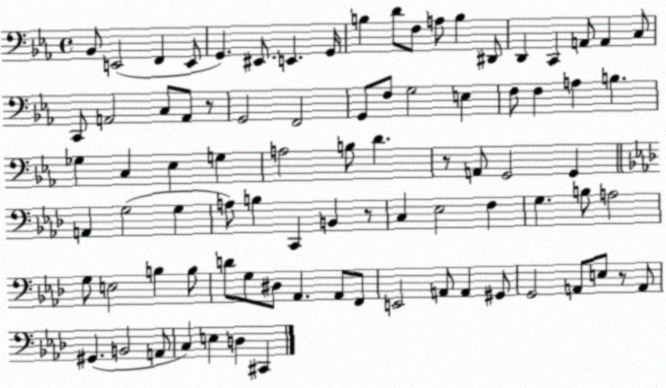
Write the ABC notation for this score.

X:1
T:
M:C
L:1/8
K:Eb clef=bass
B,, (=E,,4 F,,2 =E,, | G,,3) ^E,,3/2 =E,,3 G,,/2 | =B,2 D F, =A, =B,2 ^D,, | D,,2 C,,2 =A,, =A,,2 C, |
C,, =A,,4 C, =A,, z | G,,4 F,,4 | G,, F, G,4 =E,2 | F, F,2 =A,2 =B,3 |
_G,2 C,2 E,2 =G,2 | =A,4 =B, D3 | z =A,, G,,4 G,,2 ||
K:Ab clef=bass
=A,,2 (G,4 G,2 | =A,) =B,2 C,,2 =B,,2 z | C,2 E,4 F,2 | G,3 =B, =A,4 |
G, =E,4 =B,2 =B, | =D G, ^D, A,,3 A,, F,, | =E,,4 =A,, =A,,2 ^G,, | G,,4 =A,, =E, z =A,, |
(^G,,3 =B,,4 =A,, | C,2) =E,2 =D,2 ^C,,2 |]